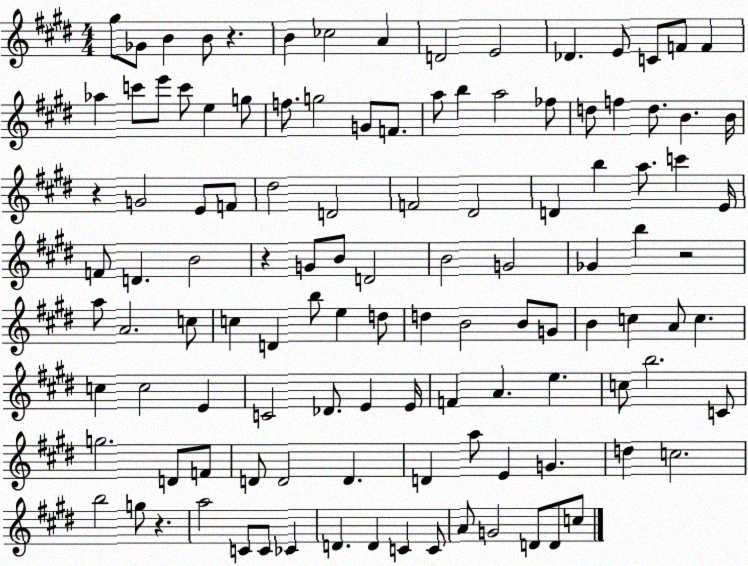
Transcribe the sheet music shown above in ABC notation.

X:1
T:
M:4/4
L:1/8
K:E
g _G B2 B z3 | B2 _c4 A2 | =D4 E4 | _D3 E =C =F =F2 |
_a2 =c' e' =c' e2 =g | =f3/2 =g4 =G =F3/2 | a b2 a4 _f | =d =f2 =d3/2 B3 B/2 |
z2 =G4 E =F | d4 =D4 | =F4 D4 | =D2 b2 a3/2 =c'2 E/2 |
=F =D3 B4 | z2 =G B =D4 | B4 =G4 | _G2 b2 z4 |
a A6 =c | =c2 =D2 b e2 =d | =d2 B4 B =G | B2 =c2 A =c3 |
=c2 =c4 E2 | =C4 _D3/2 E2 E/2 | =F2 A3 e3 | =c b6 =C |
=g6 =D =F | =D =D4 =D3 | =D2 a E2 =G3 | =d2 =c6 |
b4 =g z3 | a4 =C =C _C2 | =D3 =D2 =C2 =C | A =G4 =D =D =c |]